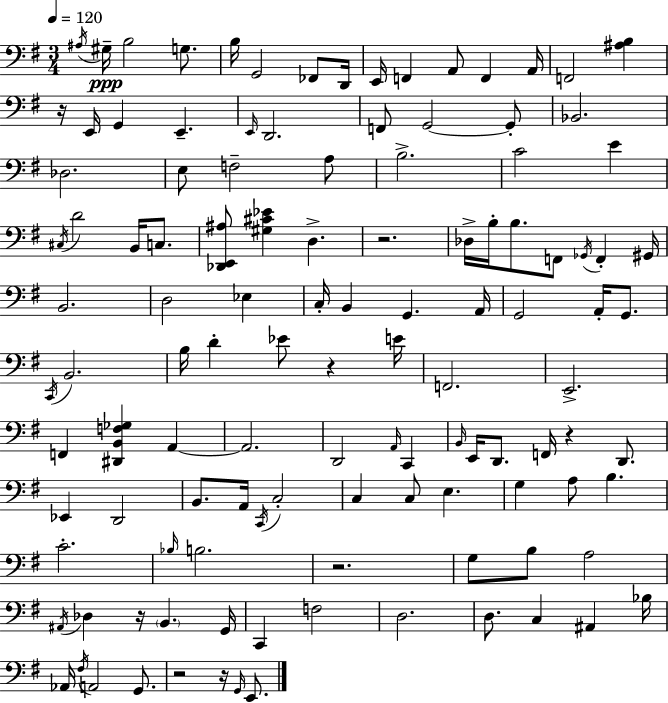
X:1
T:
M:3/4
L:1/8
Q:1/4=120
K:G clef=bass
{/^A,/2} !ppp!!tenuto!^G,/2 B,4 =G,3/2 | B,/2 G,,4 _F,, D,,/2 | E,,/2 =F,,2 A,, =F,,2 A,,/2 | =F,,4 [^A,B,]2 |
z/2 E,,/2 G,,2 !tenuto!E,,3 | {E,,/2} D,,6 | =F,, G,,4- .G,, | _B,,6 |
_D,6 | E, !tenuto!=F,4 A, | !accent!B,6 | C4 E2 |
{/^C,/2} D4 B,,/2 =C,3/2 | [_D,,E,,^A,] [^G,^C_E]2 !accent!=D,3 | z6 | !accent!_D,/2 .B,/2 B,3/2 =F,, {/_G,,/2} .=F,,2 ^G,,/2 |
B,,6 | D,4 _E,2 | .C,/2 B,,2 G,,3 A,,/2 | G,,4 .A,,/2 G,,3/2 |
{/C,,/2} B,,6 | B,/2 .D2 _E z2 =E/2 | =F,,6 | !accent!E,,6 |
=F,,2 [^D,,B,,=F,_G,]2 A,,2- | A,,6 | D,,4 {A,,/2} C,,2 | {B,,/2} E,,/2 D,,3/2 =F,,/2 z2 D,,3/2 |
_E,,2 D,,4 | B,,3/2 A,,/2 {/C,,/2} .C,4 | C,2 C, E,3 | G,2 A, B,3 |
.C6 | {_B,/2} =B,6 | z6 | G, B, A,4 |
{/^A,,/2} _D,2 z/2 B,,3 G,,/2 | C,,2 =F,4 | D,6 | D,3/2 C,2 ^A,,2 _B,/2 |
_A,,/2 {/F,/2} =A,,4 G,,3/2 | z4 z/2 {G,,/2} E,,3/2 |]